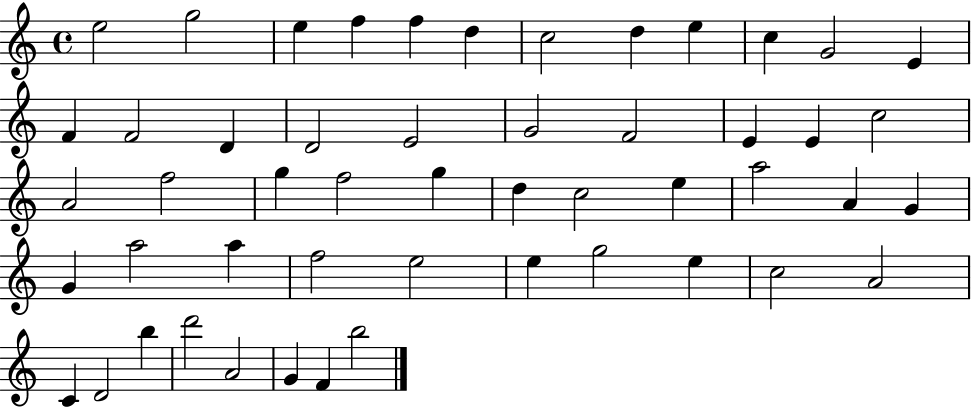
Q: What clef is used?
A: treble